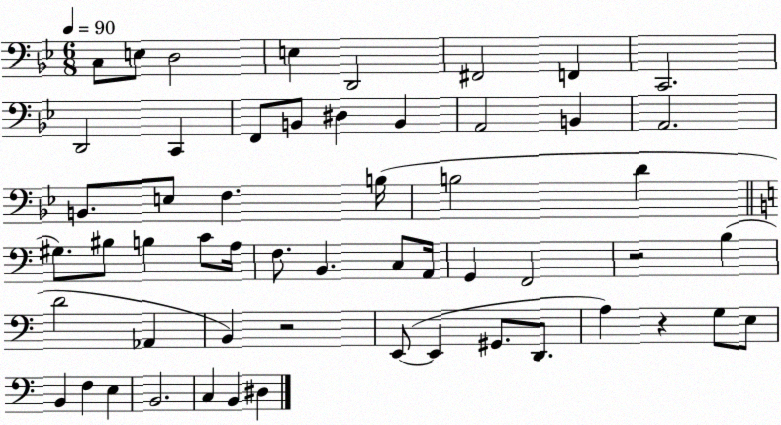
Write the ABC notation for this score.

X:1
T:
M:6/8
L:1/8
Q:1/4=90
K:Bb clef=bass
C, =E, D,4 | =E,2 D,,4 | ^F,,4 =F,,2 | C,,6 |
D,,4 C,,2 | F,, =B,, ^D,2 =B,,2 | A,,4 =B,,2 | A,,6 |
=B,,3/2 =E, F,3 (=B,/2 | =B,4 D2 ||
K:C clef=bass
^G,3/2) ^B, =B,2 C A,/2 | F,3/2 B,,3 C, A,,/2 | G,,2 F,,4 | z4 (B,2 |
D4 _A,,2 | B,,2) z4 | (E,,- E,,2 ^G,,3/2 D,,3/2 | A,2) z2 G, E, |
B,,2 F,2 E,2 | B,,6 | C,2 B,,2 ^D,2 |]